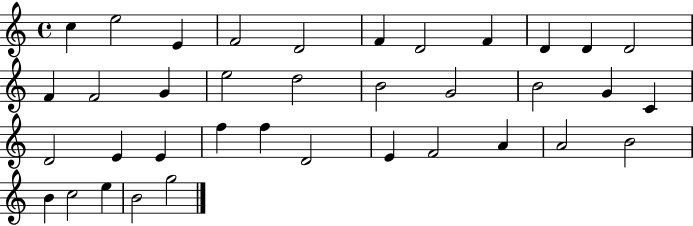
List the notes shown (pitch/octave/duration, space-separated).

C5/q E5/h E4/q F4/h D4/h F4/q D4/h F4/q D4/q D4/q D4/h F4/q F4/h G4/q E5/h D5/h B4/h G4/h B4/h G4/q C4/q D4/h E4/q E4/q F5/q F5/q D4/h E4/q F4/h A4/q A4/h B4/h B4/q C5/h E5/q B4/h G5/h